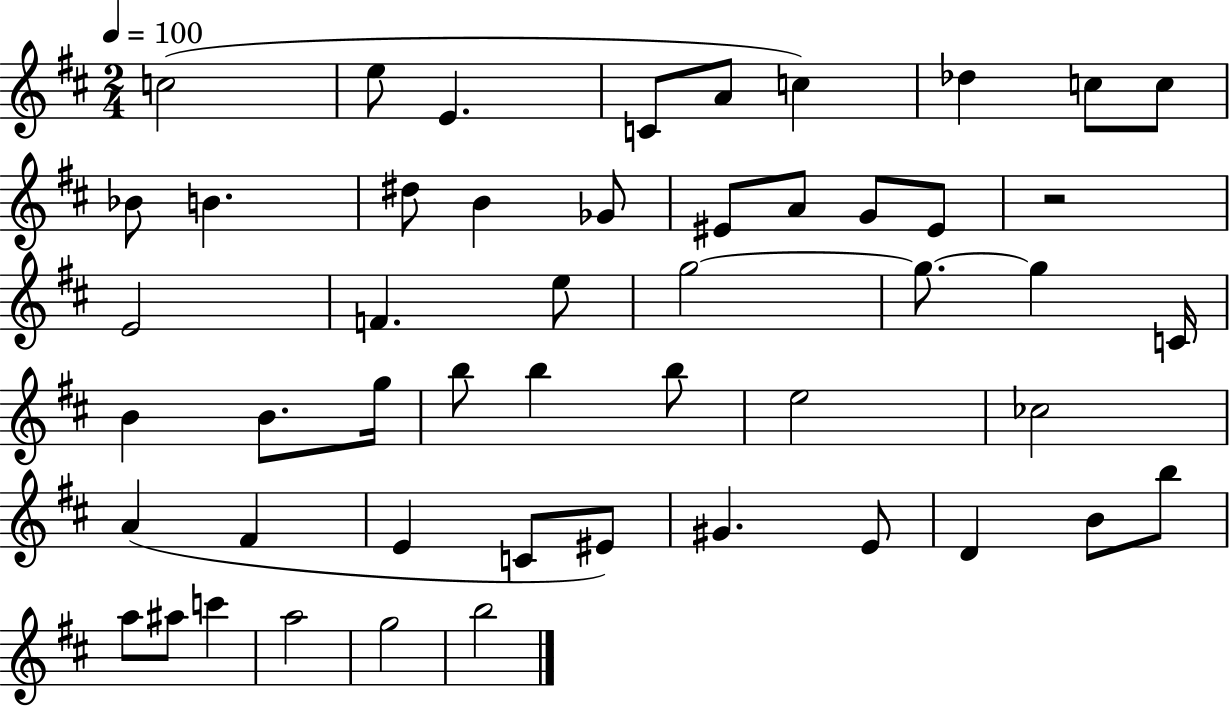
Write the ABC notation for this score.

X:1
T:
M:2/4
L:1/8
Q:1/4=100
K:D
(=c4 | e E3 | =C A =c2) | _d2 =c =c |
_B =B3 | ^d B2 _G | ^E A G ^E | z4 |
E4 | =F3 e | g4- | g3/2- g2 =C/2 |
B2 B3/2 g/2 | b b2 b | e4 | _c4 |
(A2 F2 | E2 =C ^E) | ^G3 E | D2 B b |
a ^a =c'2 | a4 | g4 | b4 |]